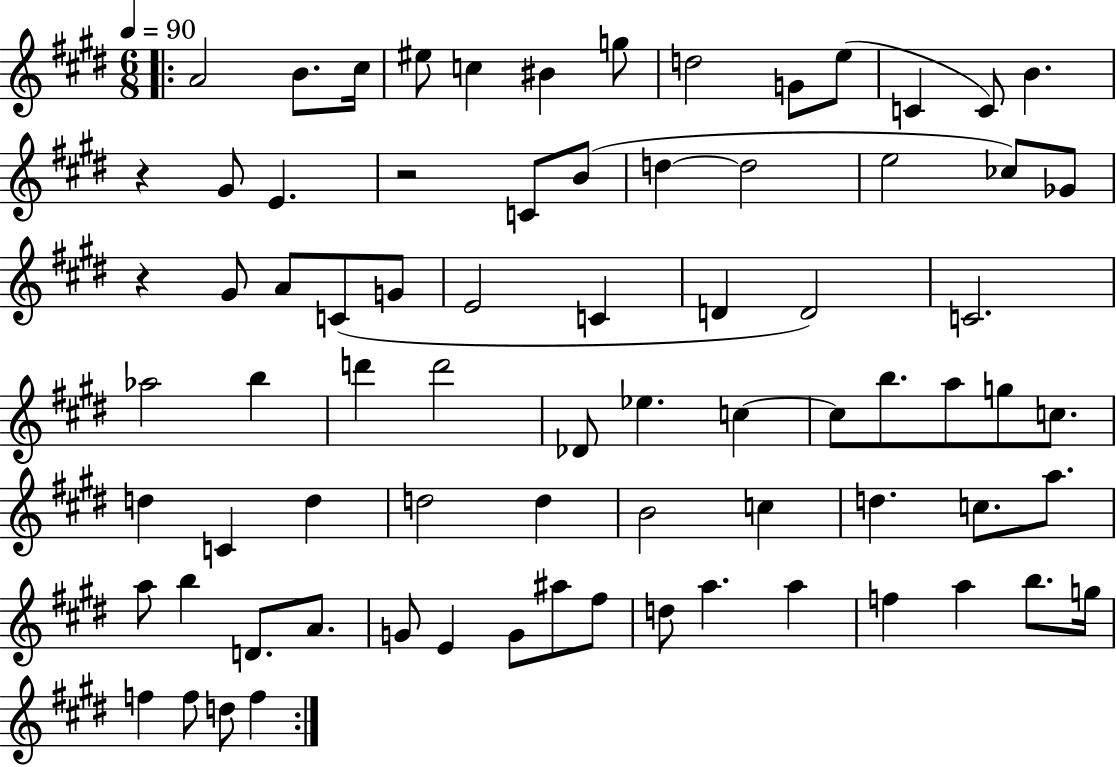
A4/h B4/e. C#5/s E#5/e C5/q B#4/q G5/e D5/h G4/e E5/e C4/q C4/e B4/q. R/q G#4/e E4/q. R/h C4/e B4/e D5/q D5/h E5/h Cb5/e Gb4/e R/q G#4/e A4/e C4/e G4/e E4/h C4/q D4/q D4/h C4/h. Ab5/h B5/q D6/q D6/h Db4/e Eb5/q. C5/q C5/e B5/e. A5/e G5/e C5/e. D5/q C4/q D5/q D5/h D5/q B4/h C5/q D5/q. C5/e. A5/e. A5/e B5/q D4/e. A4/e. G4/e E4/q G4/e A#5/e F#5/e D5/e A5/q. A5/q F5/q A5/q B5/e. G5/s F5/q F5/e D5/e F5/q